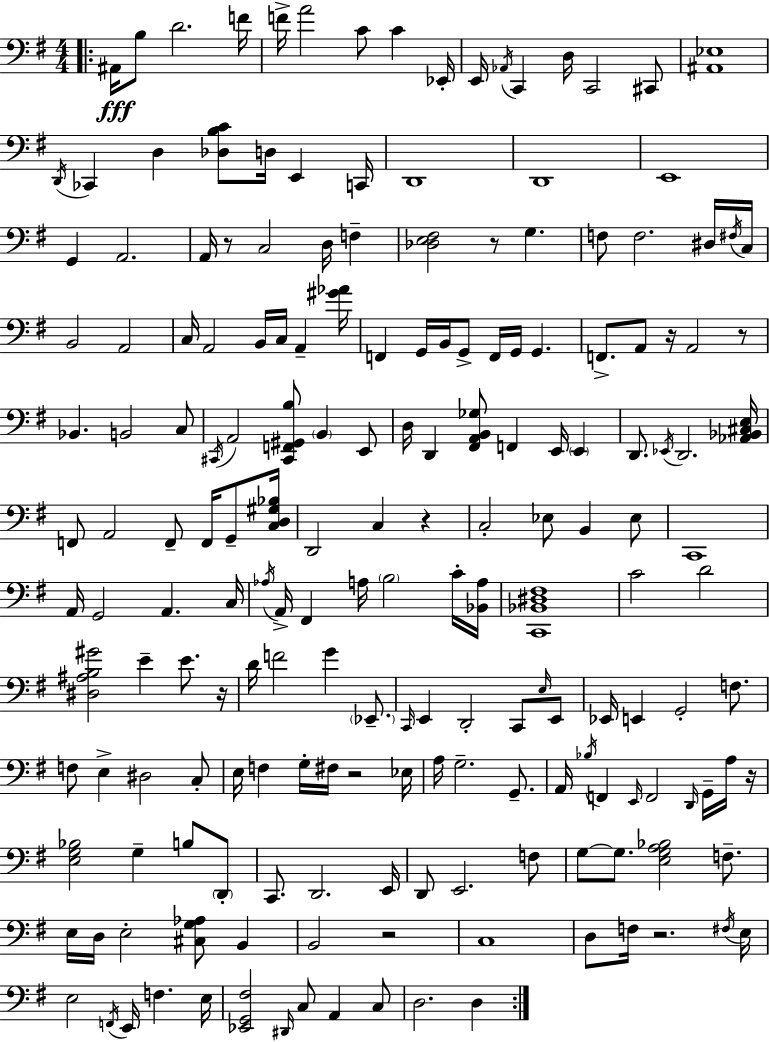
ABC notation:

X:1
T:
M:4/4
L:1/8
K:Em clef=bass
|: !fff!^A,,/2 B, D6 =F/2 | !accent!=F/2 A4 C C2 ._E,,/2 | E,,/2 {/_A,,/2} C,,2 D,/2 C,,4 ^C,, | [^A,,_E,]8 |
{/D,,/2} _C,,2 D,2 [_D,B,=C] =D,/2 E,,2 =C,,/2 | D,,8 | D,,8 | E,,8 |
G,,2 A,,6 | A,,/2 z C,4 D,/2 !tenuto!=F,2 | [_D,E,F,]4 z G,3 | =F, =F,6 ^D,/2 {/^F,/2} C,/2 |
B,,4 A,,4 | C,/2 A,,4 B,,/2 C,/2 !tenuto!A,,2 [^G_A]/2 | =F,,2 G,,/2 B,,/2 !accent!G,, =F,,/2 G,,/2 G,,3 | !accent!=F,,3/2 A,, z/2 A,,4 z |
_B,,3 =B,,4 C, | {/^C,,/2} A,,4 [^C,,=F,,^G,,B,] B,,2 E,, | D,/2 D,,2 [F,,A,,B,,_G,] =F,,2 E,,/2 E,,2 | D,,3/2 {/_E,,/2} D,,6 [_A,,_B,,^C,=E,]/2 |
=F,, A,,4 !tenuto!=F,, =F,,/2 !tenuto!G,, [C,D,^G,_B,]/2 | D,,4 C,2 z2 | .C,4 _E, B,,2 _E, | C,,8 |
A,,/2 G,,4 A,,3 C,/2 | {/_A,/2} !accent!=A,,/2 F,,2 =A,/2 B,4 .C/2 [_B,,=A,]/2 | [C,,_B,,^D,F,]8 | C4 D4 |
[^D,^A,B,^G]4 !tenuto!E2 E3/2 z/2 | D/2 =F4 G2 !tenuto!_E,,3/2 | {C,,/2} E,,2 .D,,4 C,, {E,/2} E,, | _E,,/2 =E,,2 .G,,4 =F,3/2 |
=F, !accent!E,2 ^D,4 .C, | E,/2 =F,2 .G,/2 ^F,/2 z4 _E,/2 | A,/2 !tenuto!G,6 !tenuto!G,,3/2 | A,,/2 {/_B,/2} =F,,2 {E,,/2} =F,,4 {D,,/2} !tenuto!G,,/2 A,/2 z/2 |
[E,G,_B,]4 !tenuto!G,2 =B, .D,, | C,,3/2 D,,6 E,,/2 | D,, E,,6 =F, | G,- G,3/2 [E,G,A,_B,]4 !tenuto!=F,3/2 |
E,/2 D,/2 .E,4 [^C,G,_A,] B,,2 | B,,4 z4 | C,8 | D, =F,/2 z6 {/^F,/2} E,/2 |
E,4 {/=F,,/2} E,,/2 =F,3 E,/2 | [_E,,G,,F,]4 {^D,,/2} C, A,,2 C, | D,6 D,2 :|